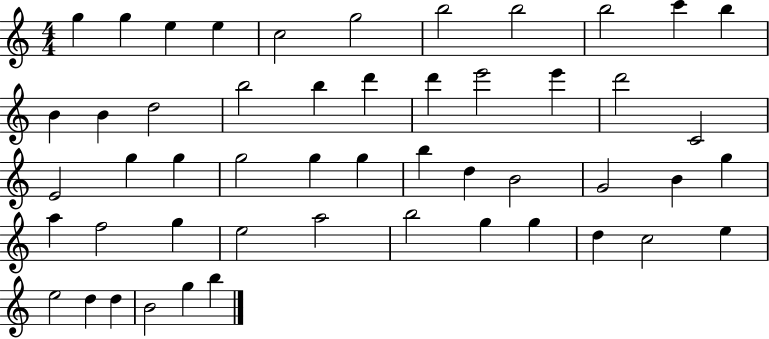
G5/q G5/q E5/q E5/q C5/h G5/h B5/h B5/h B5/h C6/q B5/q B4/q B4/q D5/h B5/h B5/q D6/q D6/q E6/h E6/q D6/h C4/h E4/h G5/q G5/q G5/h G5/q G5/q B5/q D5/q B4/h G4/h B4/q G5/q A5/q F5/h G5/q E5/h A5/h B5/h G5/q G5/q D5/q C5/h E5/q E5/h D5/q D5/q B4/h G5/q B5/q